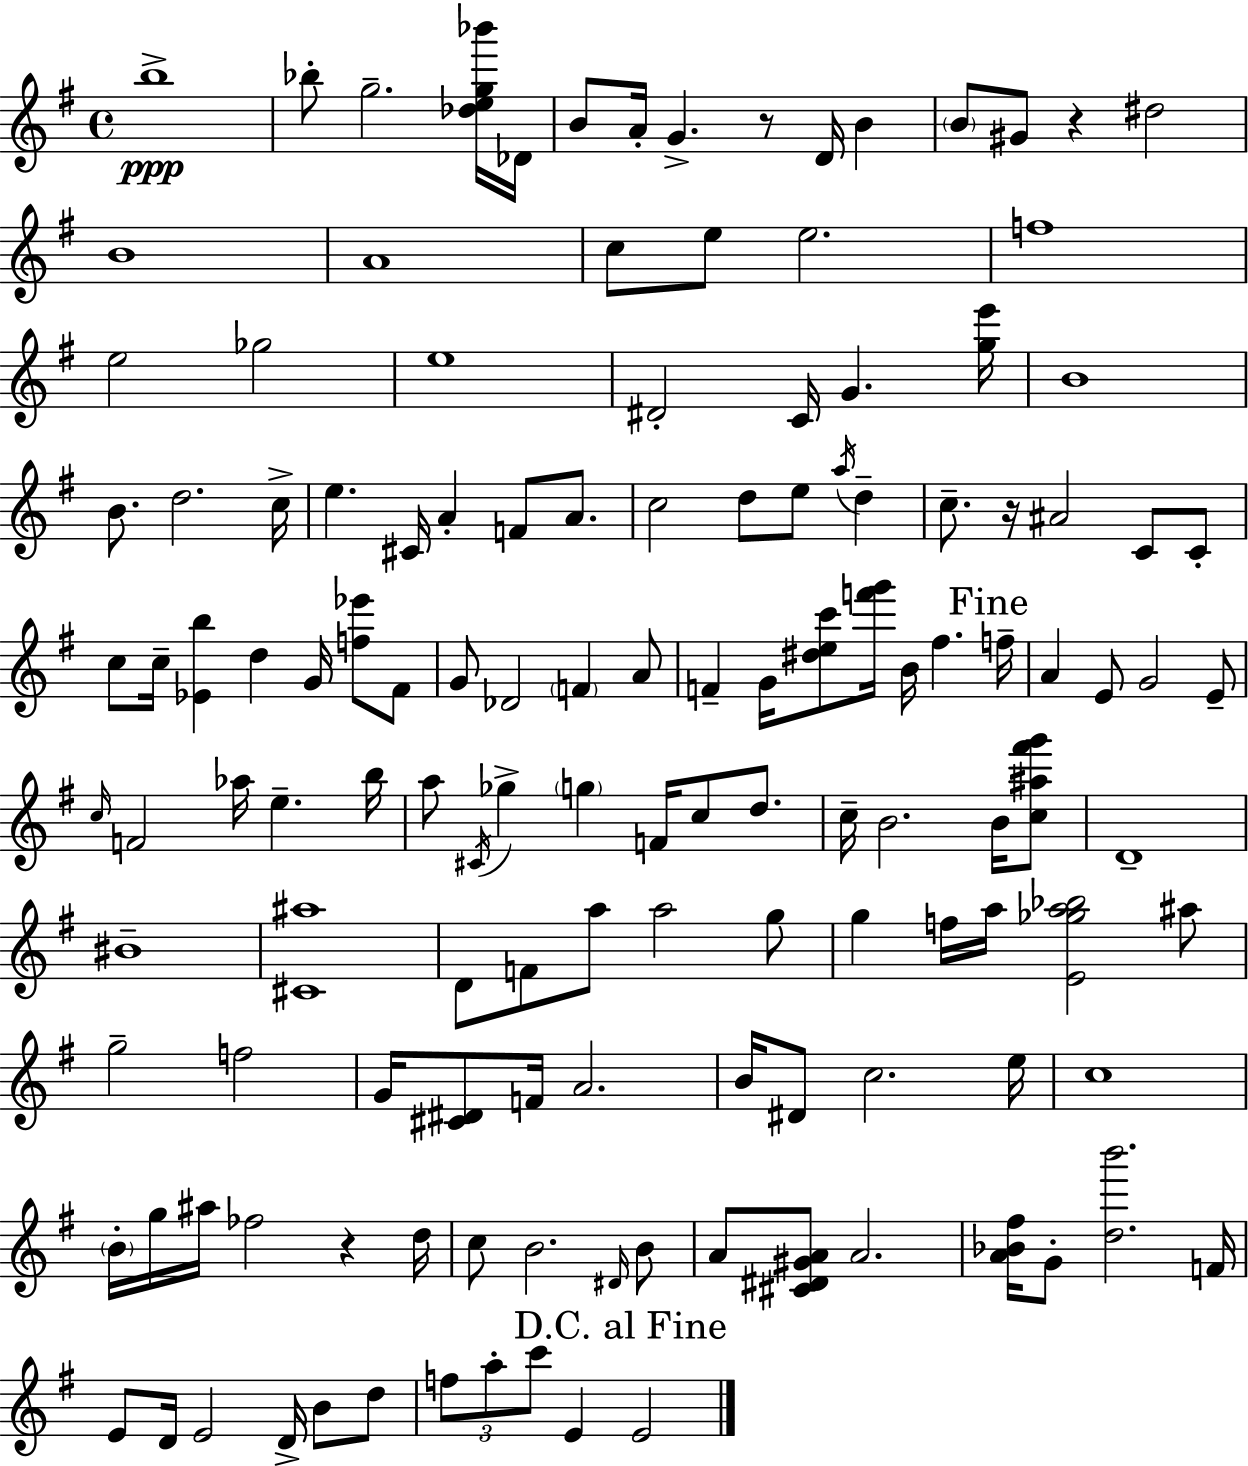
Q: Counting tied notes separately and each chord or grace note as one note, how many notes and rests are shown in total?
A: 137